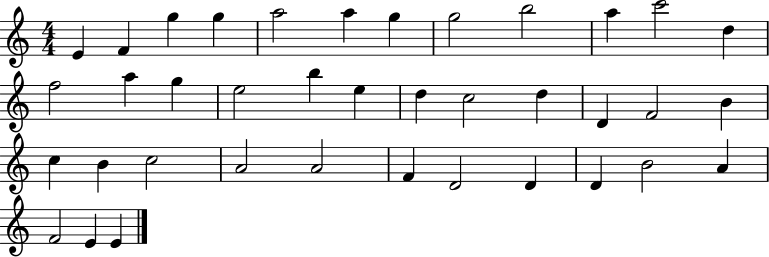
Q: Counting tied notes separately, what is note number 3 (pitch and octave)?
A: G5